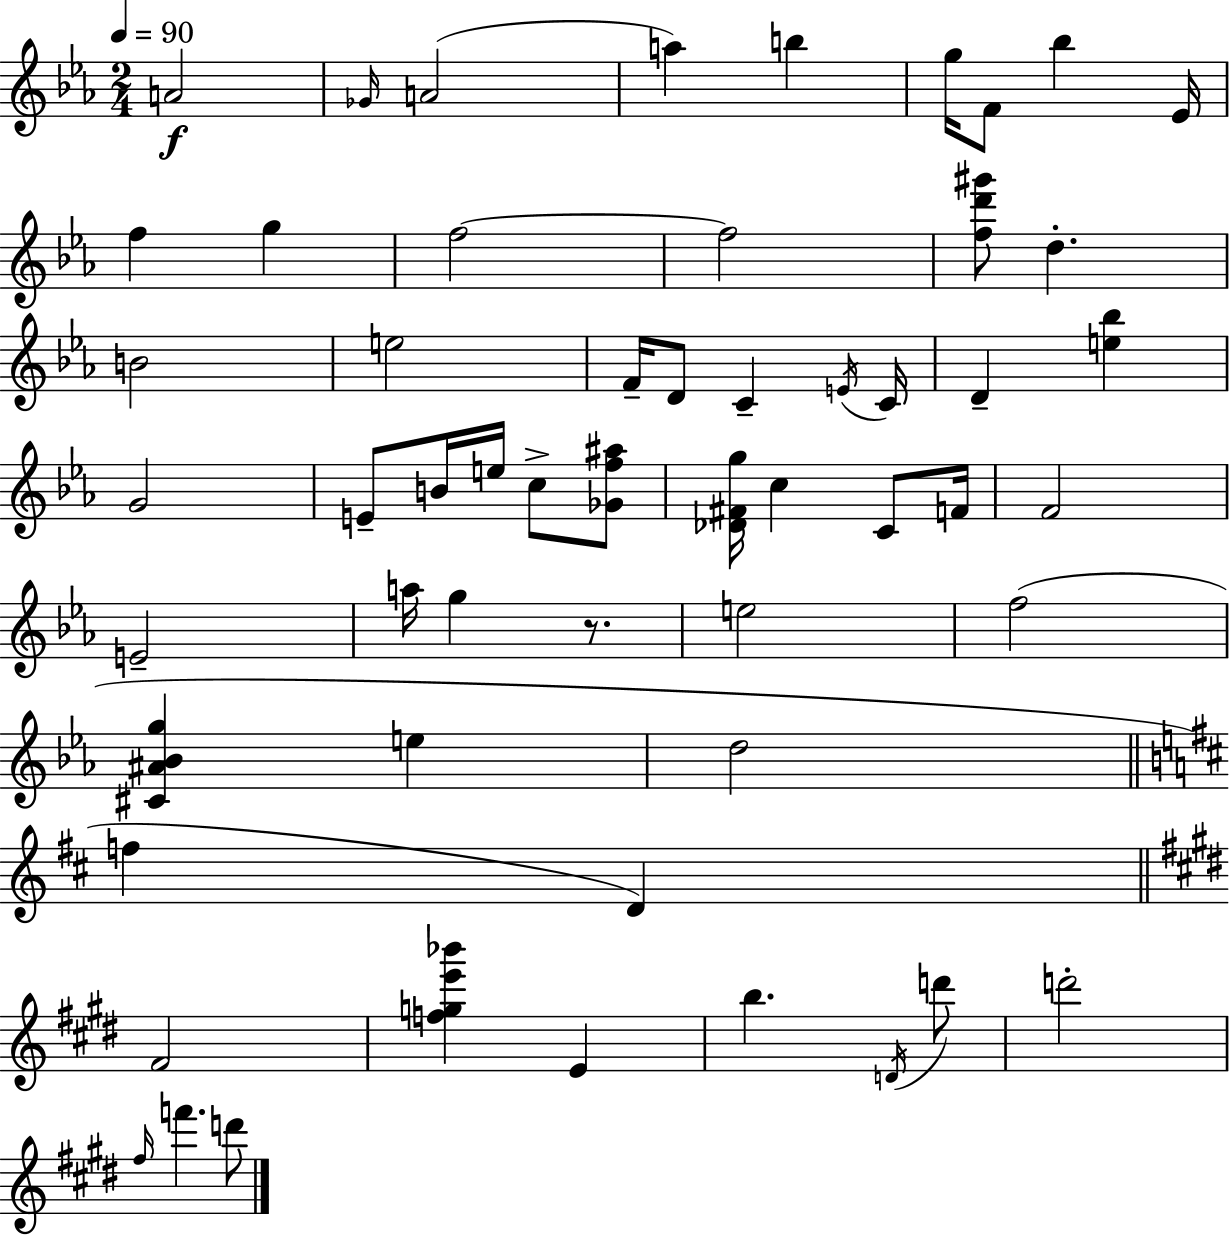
{
  \clef treble
  \numericTimeSignature
  \time 2/4
  \key c \minor
  \tempo 4 = 90
  a'2\f | \grace { ges'16 }( a'2 | a''4) b''4 | g''16 f'8 bes''4 ees'16 | \break f''4 g''4 | f''2~ | f''2 | <f'' d''' gis'''>8 d''4.-. | \break b'2 | e''2 | f'16-- d'8 c'4-- \acciaccatura { e'16 } c'16 | d'4-- <e'' bes''>4 | \break g'2 | e'8-- b'16 e''16 c''8-> <ges' f'' ais''>8 | <des' fis' g''>16 c''4 c'8 f'16 | f'2 | \break e'2-- | a''16 g''4 r8. | e''2 | f''2( | \break <cis' ais' bes' g''>4 e''4 | d''2 | \bar "||" \break \key b \minor f''4 d'4) | \bar "||" \break \key e \major fis'2 | <f'' g'' e''' bes'''>4 e'4 | b''4. \acciaccatura { d'16 } d'''8 | d'''2-. | \break \grace { fis''16 } f'''4. d'''8 | \bar "|."
}